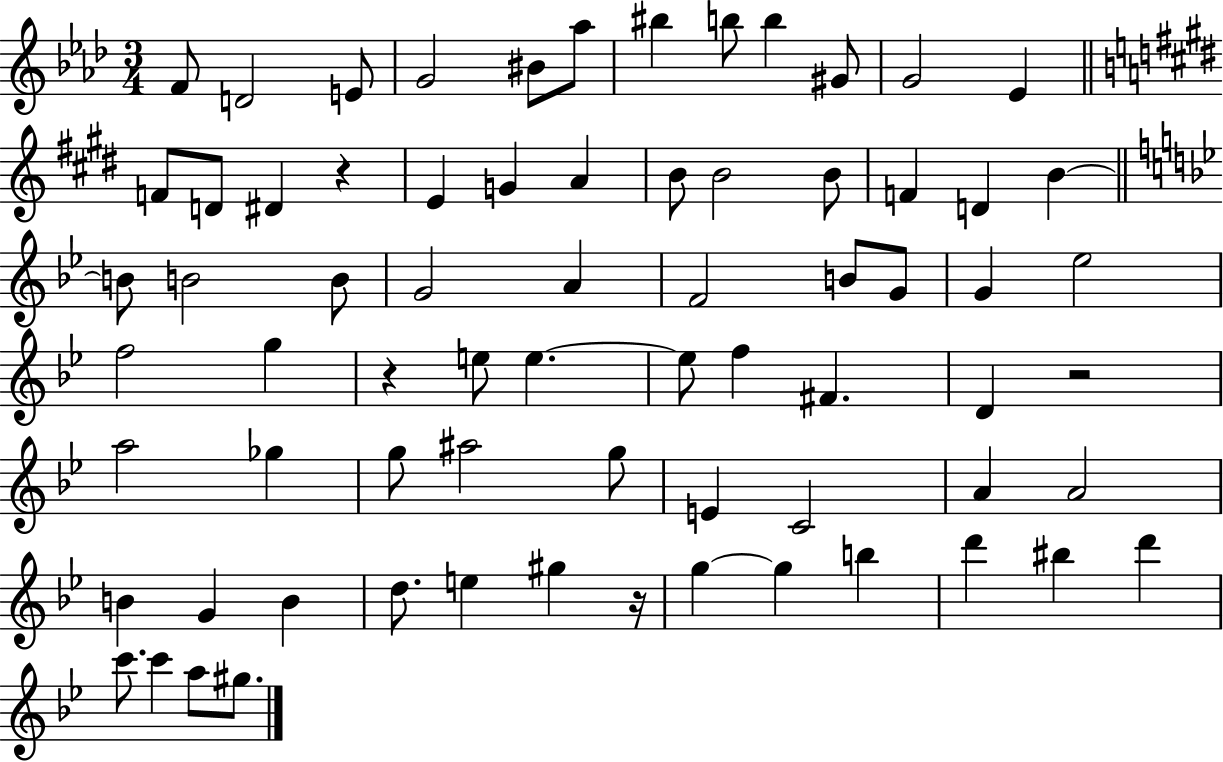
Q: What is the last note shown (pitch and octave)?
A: G#5